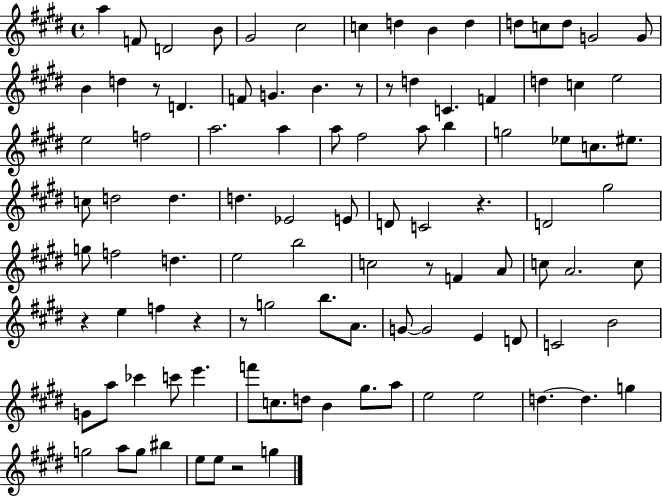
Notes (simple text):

A5/q F4/e D4/h B4/e G#4/h C#5/h C5/q D5/q B4/q D5/q D5/e C5/e D5/e G4/h G4/e B4/q D5/q R/e D4/q. F4/e G4/q. B4/q. R/e R/e D5/q C4/q. F4/q D5/q C5/q E5/h E5/h F5/h A5/h. A5/q A5/e F#5/h A5/e B5/q G5/h Eb5/e C5/e. E#5/e. C5/e D5/h D5/q. D5/q. Eb4/h E4/e D4/e C4/h R/q. D4/h G#5/h G5/e F5/h D5/q. E5/h B5/h C5/h R/e F4/q A4/e C5/e A4/h. C5/e R/q E5/q F5/q R/q R/e G5/h B5/e. A4/e. G4/e G4/h E4/q D4/e C4/h B4/h G4/e A5/e Cb6/q C6/e E6/q. F6/e C5/e. D5/e B4/q G#5/e. A5/e E5/h E5/h D5/q. D5/q. G5/q G5/h A5/e G5/e B#5/q E5/e E5/e R/h G5/q